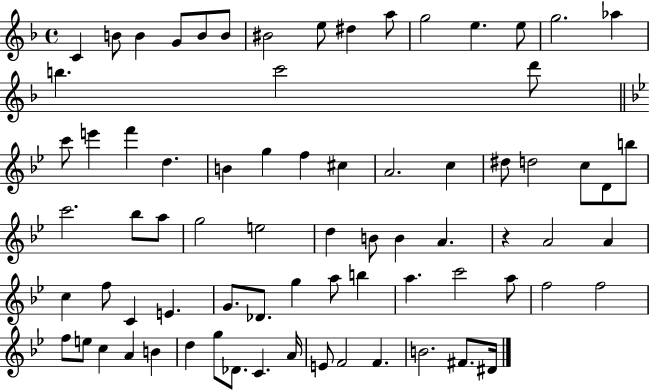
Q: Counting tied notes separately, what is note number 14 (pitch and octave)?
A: G5